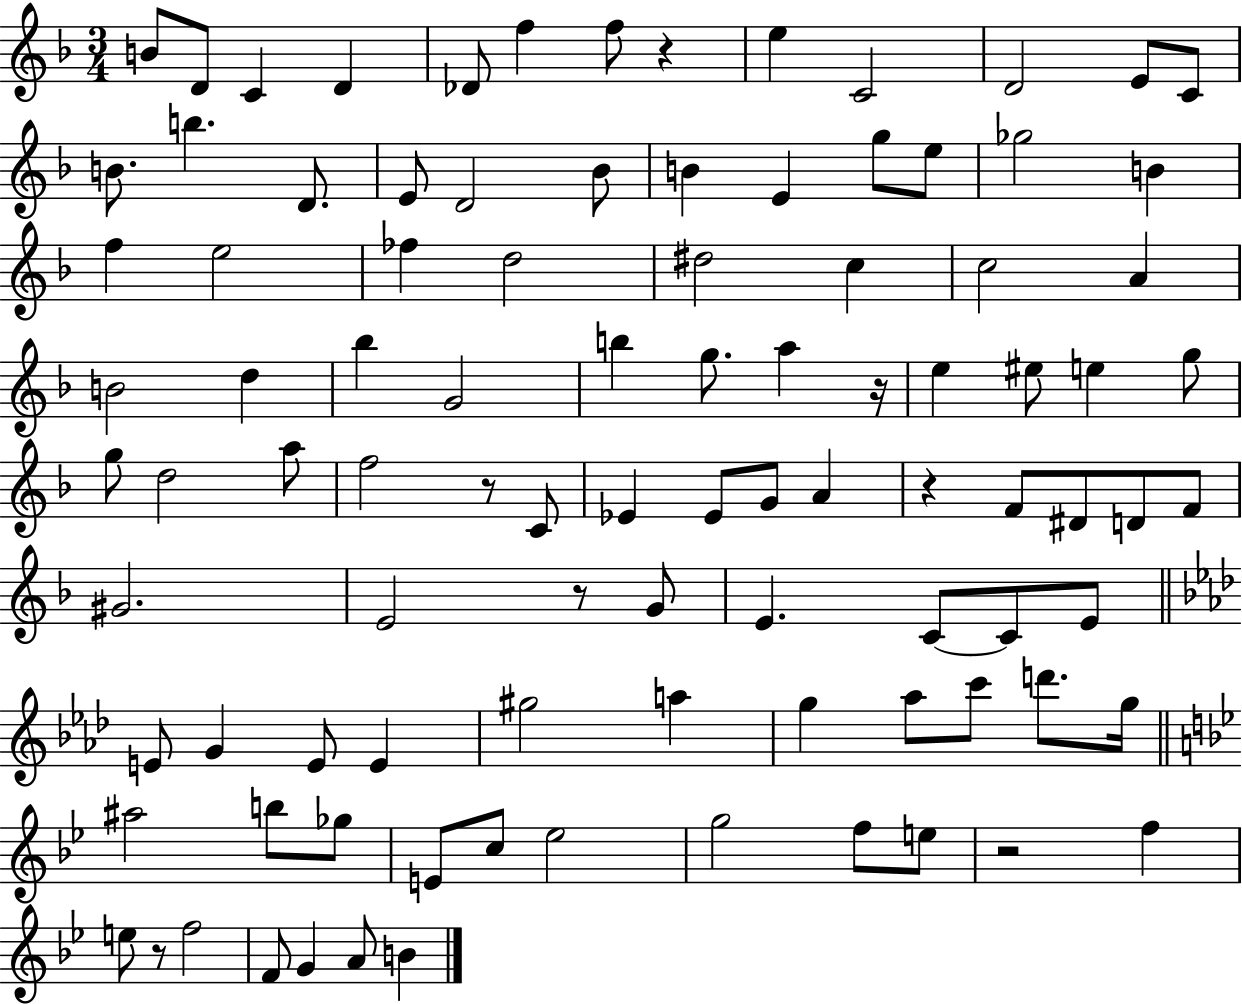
X:1
T:
M:3/4
L:1/8
K:F
=B D C2 D2 | _D f2 f z2 | e2 C4 | D4 E C |
=B3/2 =b3 D3/2 | E D4 B | =B2 E2 g e | _g4 =B2 |
f2 e4 | _f2 d4 | ^d4 c2 | c4 A2 |
=B4 d2 | b2 G4 | =b2 g3/2 a2 z/2 | e2 ^e =e2 g |
g d4 a | f4 z C | _E2 _E G A2 | z2 F ^D =D F |
^G6 | E4 z G | E3 C- C E ||
K:Ab
=E G2 =E =E2 | ^g4 =a2 | g2 a c' =d'3/2 g/2 ||
K:Gm
^a4 =b _g | =E c _e4 | g4 f =e | z4 f2 |
=e z f4 | F G2 A =B2 |]